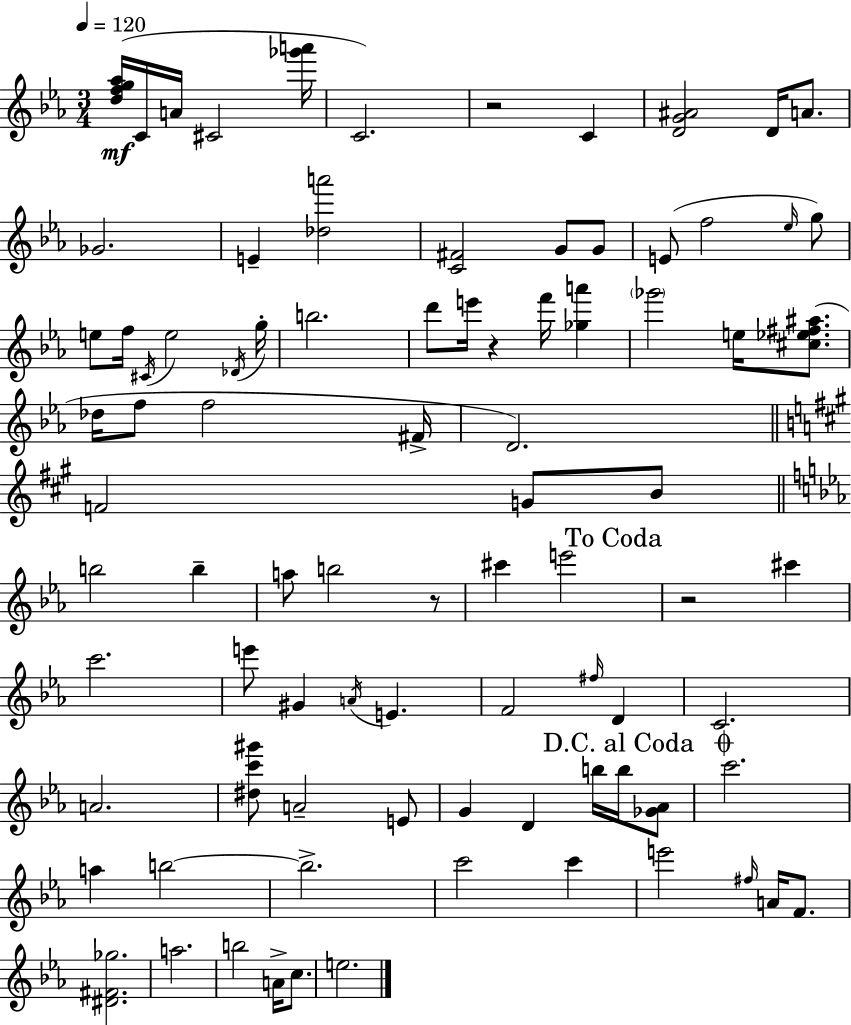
[D5,F5,G5,Ab5]/s C4/s A4/s C#4/h [Gb6,A6]/s C4/h. R/h C4/q [D4,G4,A#4]/h D4/s A4/e. Gb4/h. E4/q [Db5,A6]/h [C4,F#4]/h G4/e G4/e E4/e F5/h {Eb5/s} G5/e E5/e F5/s {C#4/s} E5/h {Db4/s} G5/s B5/h. D6/e E6/s R/q F6/s [Gb5,A6]/q Gb6/h E5/s [C#5,Eb5,F#5,A#5]/e. Db5/s F5/e F5/h F#4/s D4/h. F4/h G4/e B4/e B5/h B5/q A5/e B5/h R/e C#6/q E6/h R/h C#6/q C6/h. E6/e G#4/q {A4/s} E4/q. F4/h {F#5/s} D4/q C4/h. A4/h. [D#5,C6,G#6]/e A4/h E4/e G4/q D4/q B5/s B5/s [Gb4,Ab4]/e C6/h. A5/q B5/h B5/h. C6/h C6/q E6/h {F#5/s} A4/s F4/e. [D#4,F#4,Gb5]/h. A5/h. B5/h A4/s C5/e. E5/h.